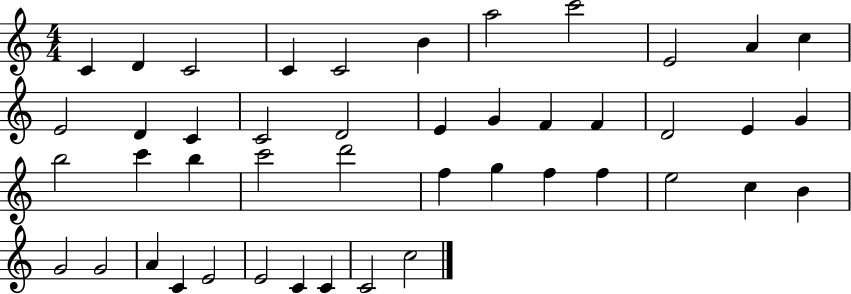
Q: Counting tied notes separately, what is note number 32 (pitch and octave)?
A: F5